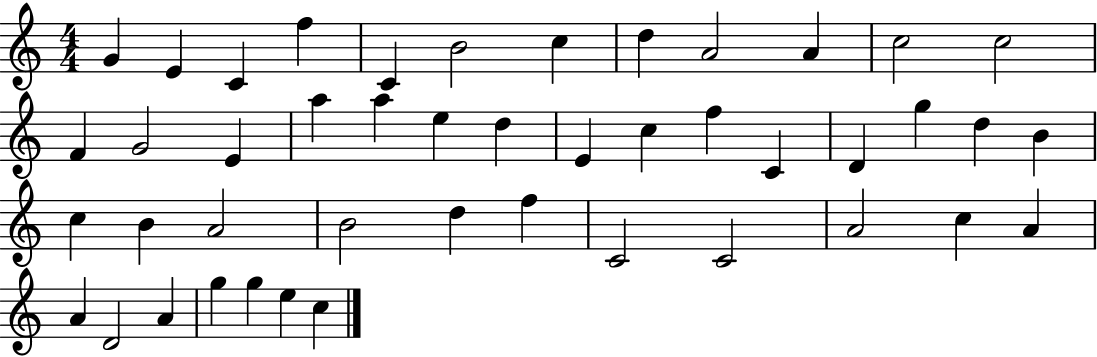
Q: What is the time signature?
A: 4/4